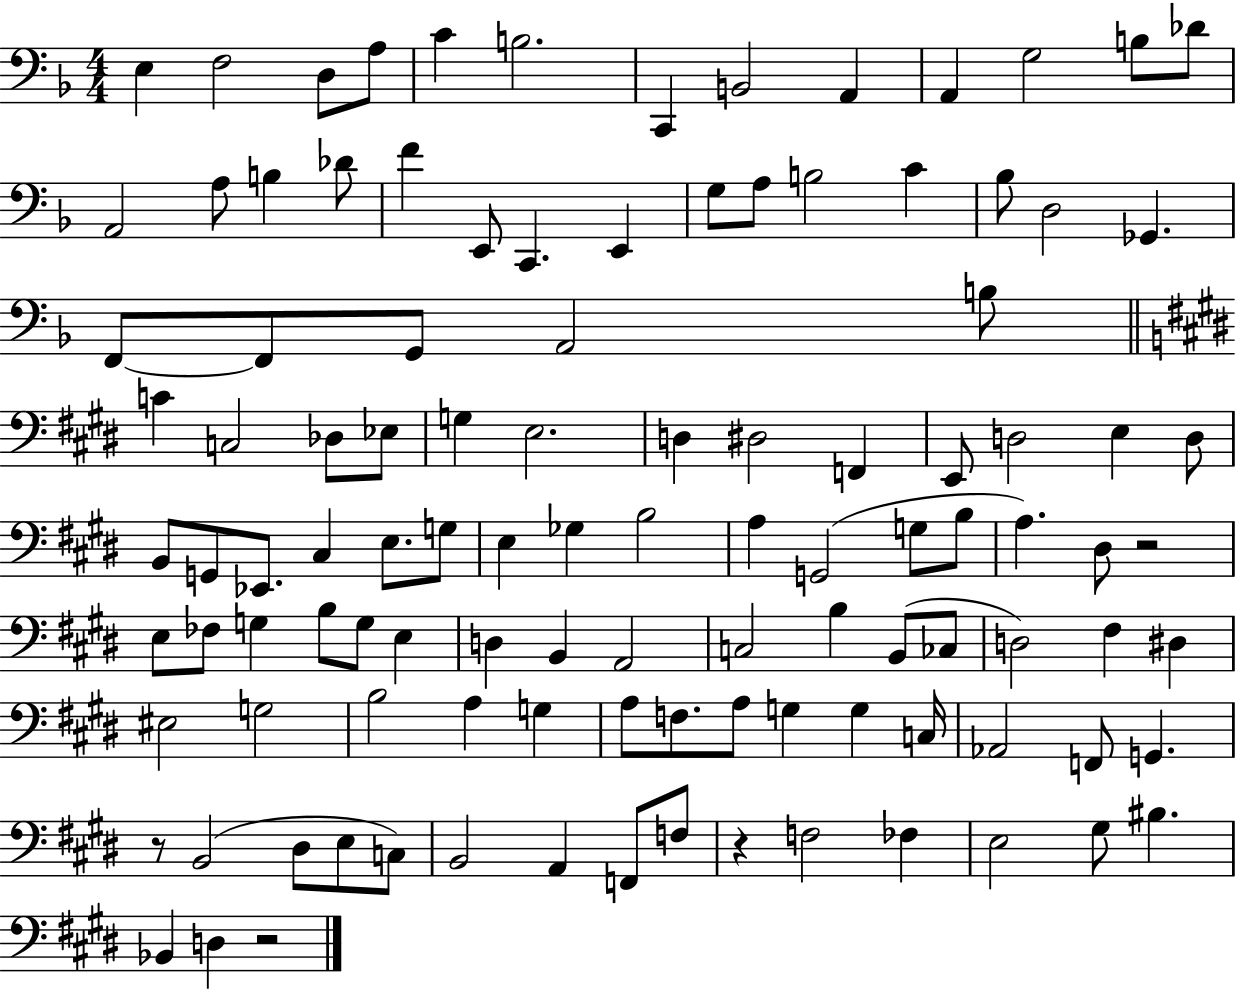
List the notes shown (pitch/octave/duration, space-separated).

E3/q F3/h D3/e A3/e C4/q B3/h. C2/q B2/h A2/q A2/q G3/h B3/e Db4/e A2/h A3/e B3/q Db4/e F4/q E2/e C2/q. E2/q G3/e A3/e B3/h C4/q Bb3/e D3/h Gb2/q. F2/e F2/e G2/e A2/h B3/e C4/q C3/h Db3/e Eb3/e G3/q E3/h. D3/q D#3/h F2/q E2/e D3/h E3/q D3/e B2/e G2/e Eb2/e. C#3/q E3/e. G3/e E3/q Gb3/q B3/h A3/q G2/h G3/e B3/e A3/q. D#3/e R/h E3/e Fb3/e G3/q B3/e G3/e E3/q D3/q B2/q A2/h C3/h B3/q B2/e Cb3/e D3/h F#3/q D#3/q E#3/h G3/h B3/h A3/q G3/q A3/e F3/e. A3/e G3/q G3/q C3/s Ab2/h F2/e G2/q. R/e B2/h D#3/e E3/e C3/e B2/h A2/q F2/e F3/e R/q F3/h Fb3/q E3/h G#3/e B#3/q. Bb2/q D3/q R/h